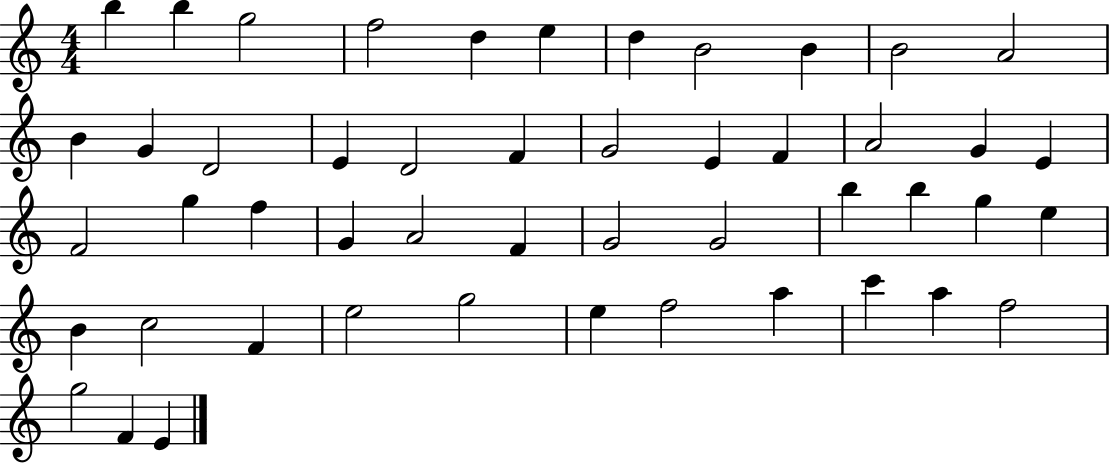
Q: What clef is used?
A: treble